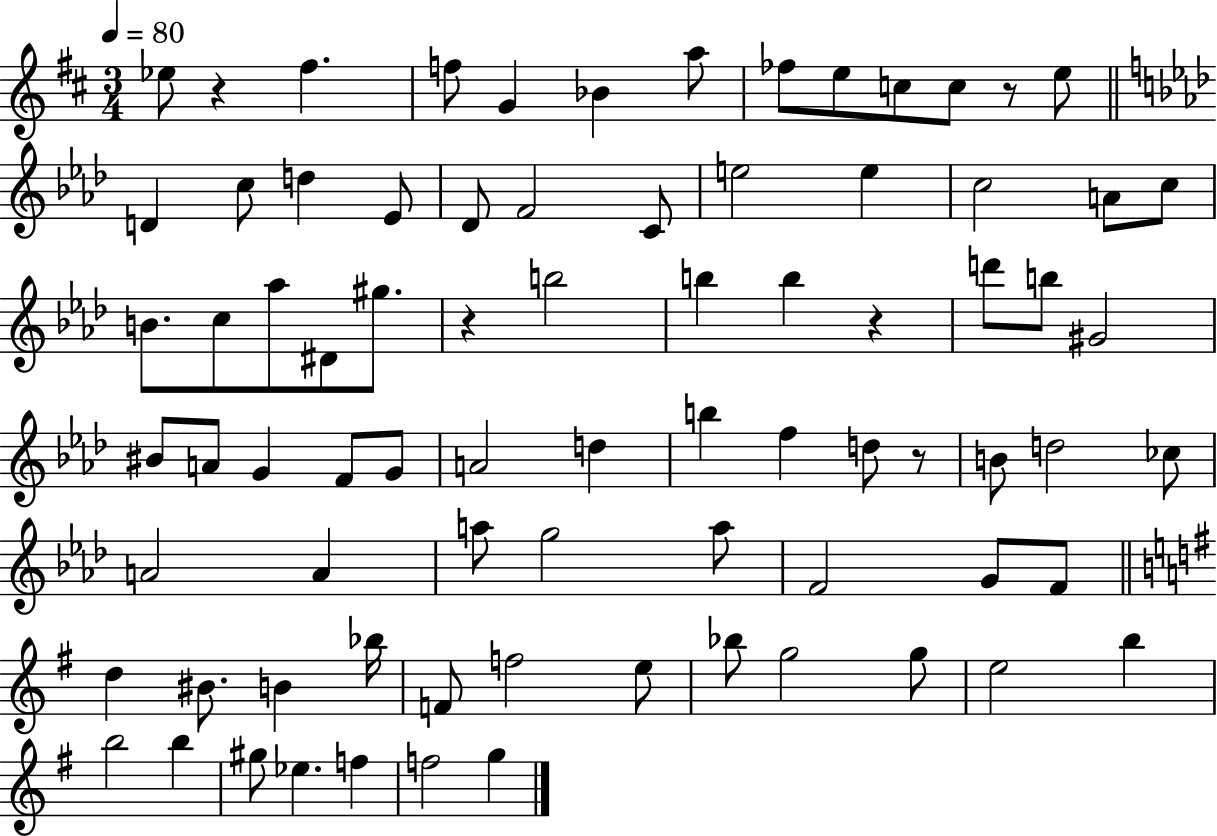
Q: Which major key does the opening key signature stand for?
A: D major